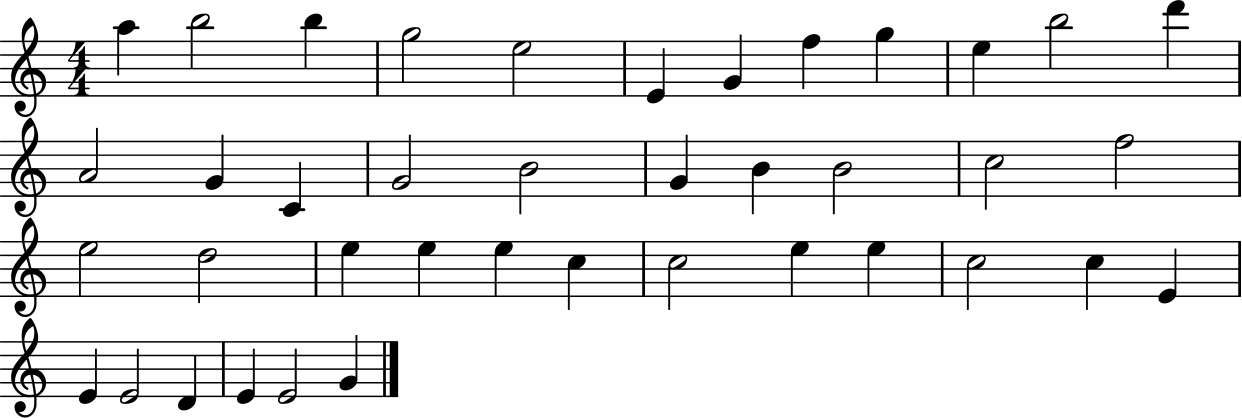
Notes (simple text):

A5/q B5/h B5/q G5/h E5/h E4/q G4/q F5/q G5/q E5/q B5/h D6/q A4/h G4/q C4/q G4/h B4/h G4/q B4/q B4/h C5/h F5/h E5/h D5/h E5/q E5/q E5/q C5/q C5/h E5/q E5/q C5/h C5/q E4/q E4/q E4/h D4/q E4/q E4/h G4/q